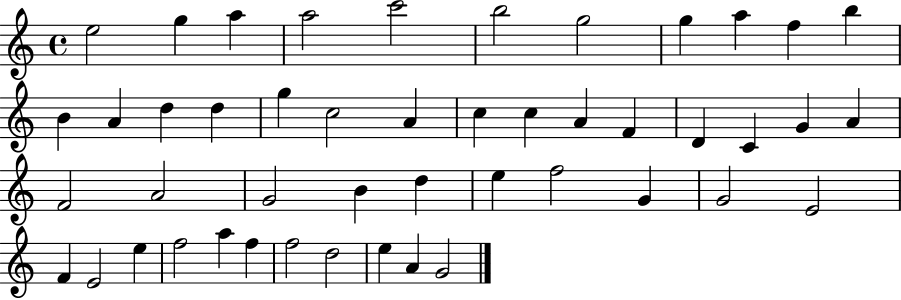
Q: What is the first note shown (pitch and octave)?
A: E5